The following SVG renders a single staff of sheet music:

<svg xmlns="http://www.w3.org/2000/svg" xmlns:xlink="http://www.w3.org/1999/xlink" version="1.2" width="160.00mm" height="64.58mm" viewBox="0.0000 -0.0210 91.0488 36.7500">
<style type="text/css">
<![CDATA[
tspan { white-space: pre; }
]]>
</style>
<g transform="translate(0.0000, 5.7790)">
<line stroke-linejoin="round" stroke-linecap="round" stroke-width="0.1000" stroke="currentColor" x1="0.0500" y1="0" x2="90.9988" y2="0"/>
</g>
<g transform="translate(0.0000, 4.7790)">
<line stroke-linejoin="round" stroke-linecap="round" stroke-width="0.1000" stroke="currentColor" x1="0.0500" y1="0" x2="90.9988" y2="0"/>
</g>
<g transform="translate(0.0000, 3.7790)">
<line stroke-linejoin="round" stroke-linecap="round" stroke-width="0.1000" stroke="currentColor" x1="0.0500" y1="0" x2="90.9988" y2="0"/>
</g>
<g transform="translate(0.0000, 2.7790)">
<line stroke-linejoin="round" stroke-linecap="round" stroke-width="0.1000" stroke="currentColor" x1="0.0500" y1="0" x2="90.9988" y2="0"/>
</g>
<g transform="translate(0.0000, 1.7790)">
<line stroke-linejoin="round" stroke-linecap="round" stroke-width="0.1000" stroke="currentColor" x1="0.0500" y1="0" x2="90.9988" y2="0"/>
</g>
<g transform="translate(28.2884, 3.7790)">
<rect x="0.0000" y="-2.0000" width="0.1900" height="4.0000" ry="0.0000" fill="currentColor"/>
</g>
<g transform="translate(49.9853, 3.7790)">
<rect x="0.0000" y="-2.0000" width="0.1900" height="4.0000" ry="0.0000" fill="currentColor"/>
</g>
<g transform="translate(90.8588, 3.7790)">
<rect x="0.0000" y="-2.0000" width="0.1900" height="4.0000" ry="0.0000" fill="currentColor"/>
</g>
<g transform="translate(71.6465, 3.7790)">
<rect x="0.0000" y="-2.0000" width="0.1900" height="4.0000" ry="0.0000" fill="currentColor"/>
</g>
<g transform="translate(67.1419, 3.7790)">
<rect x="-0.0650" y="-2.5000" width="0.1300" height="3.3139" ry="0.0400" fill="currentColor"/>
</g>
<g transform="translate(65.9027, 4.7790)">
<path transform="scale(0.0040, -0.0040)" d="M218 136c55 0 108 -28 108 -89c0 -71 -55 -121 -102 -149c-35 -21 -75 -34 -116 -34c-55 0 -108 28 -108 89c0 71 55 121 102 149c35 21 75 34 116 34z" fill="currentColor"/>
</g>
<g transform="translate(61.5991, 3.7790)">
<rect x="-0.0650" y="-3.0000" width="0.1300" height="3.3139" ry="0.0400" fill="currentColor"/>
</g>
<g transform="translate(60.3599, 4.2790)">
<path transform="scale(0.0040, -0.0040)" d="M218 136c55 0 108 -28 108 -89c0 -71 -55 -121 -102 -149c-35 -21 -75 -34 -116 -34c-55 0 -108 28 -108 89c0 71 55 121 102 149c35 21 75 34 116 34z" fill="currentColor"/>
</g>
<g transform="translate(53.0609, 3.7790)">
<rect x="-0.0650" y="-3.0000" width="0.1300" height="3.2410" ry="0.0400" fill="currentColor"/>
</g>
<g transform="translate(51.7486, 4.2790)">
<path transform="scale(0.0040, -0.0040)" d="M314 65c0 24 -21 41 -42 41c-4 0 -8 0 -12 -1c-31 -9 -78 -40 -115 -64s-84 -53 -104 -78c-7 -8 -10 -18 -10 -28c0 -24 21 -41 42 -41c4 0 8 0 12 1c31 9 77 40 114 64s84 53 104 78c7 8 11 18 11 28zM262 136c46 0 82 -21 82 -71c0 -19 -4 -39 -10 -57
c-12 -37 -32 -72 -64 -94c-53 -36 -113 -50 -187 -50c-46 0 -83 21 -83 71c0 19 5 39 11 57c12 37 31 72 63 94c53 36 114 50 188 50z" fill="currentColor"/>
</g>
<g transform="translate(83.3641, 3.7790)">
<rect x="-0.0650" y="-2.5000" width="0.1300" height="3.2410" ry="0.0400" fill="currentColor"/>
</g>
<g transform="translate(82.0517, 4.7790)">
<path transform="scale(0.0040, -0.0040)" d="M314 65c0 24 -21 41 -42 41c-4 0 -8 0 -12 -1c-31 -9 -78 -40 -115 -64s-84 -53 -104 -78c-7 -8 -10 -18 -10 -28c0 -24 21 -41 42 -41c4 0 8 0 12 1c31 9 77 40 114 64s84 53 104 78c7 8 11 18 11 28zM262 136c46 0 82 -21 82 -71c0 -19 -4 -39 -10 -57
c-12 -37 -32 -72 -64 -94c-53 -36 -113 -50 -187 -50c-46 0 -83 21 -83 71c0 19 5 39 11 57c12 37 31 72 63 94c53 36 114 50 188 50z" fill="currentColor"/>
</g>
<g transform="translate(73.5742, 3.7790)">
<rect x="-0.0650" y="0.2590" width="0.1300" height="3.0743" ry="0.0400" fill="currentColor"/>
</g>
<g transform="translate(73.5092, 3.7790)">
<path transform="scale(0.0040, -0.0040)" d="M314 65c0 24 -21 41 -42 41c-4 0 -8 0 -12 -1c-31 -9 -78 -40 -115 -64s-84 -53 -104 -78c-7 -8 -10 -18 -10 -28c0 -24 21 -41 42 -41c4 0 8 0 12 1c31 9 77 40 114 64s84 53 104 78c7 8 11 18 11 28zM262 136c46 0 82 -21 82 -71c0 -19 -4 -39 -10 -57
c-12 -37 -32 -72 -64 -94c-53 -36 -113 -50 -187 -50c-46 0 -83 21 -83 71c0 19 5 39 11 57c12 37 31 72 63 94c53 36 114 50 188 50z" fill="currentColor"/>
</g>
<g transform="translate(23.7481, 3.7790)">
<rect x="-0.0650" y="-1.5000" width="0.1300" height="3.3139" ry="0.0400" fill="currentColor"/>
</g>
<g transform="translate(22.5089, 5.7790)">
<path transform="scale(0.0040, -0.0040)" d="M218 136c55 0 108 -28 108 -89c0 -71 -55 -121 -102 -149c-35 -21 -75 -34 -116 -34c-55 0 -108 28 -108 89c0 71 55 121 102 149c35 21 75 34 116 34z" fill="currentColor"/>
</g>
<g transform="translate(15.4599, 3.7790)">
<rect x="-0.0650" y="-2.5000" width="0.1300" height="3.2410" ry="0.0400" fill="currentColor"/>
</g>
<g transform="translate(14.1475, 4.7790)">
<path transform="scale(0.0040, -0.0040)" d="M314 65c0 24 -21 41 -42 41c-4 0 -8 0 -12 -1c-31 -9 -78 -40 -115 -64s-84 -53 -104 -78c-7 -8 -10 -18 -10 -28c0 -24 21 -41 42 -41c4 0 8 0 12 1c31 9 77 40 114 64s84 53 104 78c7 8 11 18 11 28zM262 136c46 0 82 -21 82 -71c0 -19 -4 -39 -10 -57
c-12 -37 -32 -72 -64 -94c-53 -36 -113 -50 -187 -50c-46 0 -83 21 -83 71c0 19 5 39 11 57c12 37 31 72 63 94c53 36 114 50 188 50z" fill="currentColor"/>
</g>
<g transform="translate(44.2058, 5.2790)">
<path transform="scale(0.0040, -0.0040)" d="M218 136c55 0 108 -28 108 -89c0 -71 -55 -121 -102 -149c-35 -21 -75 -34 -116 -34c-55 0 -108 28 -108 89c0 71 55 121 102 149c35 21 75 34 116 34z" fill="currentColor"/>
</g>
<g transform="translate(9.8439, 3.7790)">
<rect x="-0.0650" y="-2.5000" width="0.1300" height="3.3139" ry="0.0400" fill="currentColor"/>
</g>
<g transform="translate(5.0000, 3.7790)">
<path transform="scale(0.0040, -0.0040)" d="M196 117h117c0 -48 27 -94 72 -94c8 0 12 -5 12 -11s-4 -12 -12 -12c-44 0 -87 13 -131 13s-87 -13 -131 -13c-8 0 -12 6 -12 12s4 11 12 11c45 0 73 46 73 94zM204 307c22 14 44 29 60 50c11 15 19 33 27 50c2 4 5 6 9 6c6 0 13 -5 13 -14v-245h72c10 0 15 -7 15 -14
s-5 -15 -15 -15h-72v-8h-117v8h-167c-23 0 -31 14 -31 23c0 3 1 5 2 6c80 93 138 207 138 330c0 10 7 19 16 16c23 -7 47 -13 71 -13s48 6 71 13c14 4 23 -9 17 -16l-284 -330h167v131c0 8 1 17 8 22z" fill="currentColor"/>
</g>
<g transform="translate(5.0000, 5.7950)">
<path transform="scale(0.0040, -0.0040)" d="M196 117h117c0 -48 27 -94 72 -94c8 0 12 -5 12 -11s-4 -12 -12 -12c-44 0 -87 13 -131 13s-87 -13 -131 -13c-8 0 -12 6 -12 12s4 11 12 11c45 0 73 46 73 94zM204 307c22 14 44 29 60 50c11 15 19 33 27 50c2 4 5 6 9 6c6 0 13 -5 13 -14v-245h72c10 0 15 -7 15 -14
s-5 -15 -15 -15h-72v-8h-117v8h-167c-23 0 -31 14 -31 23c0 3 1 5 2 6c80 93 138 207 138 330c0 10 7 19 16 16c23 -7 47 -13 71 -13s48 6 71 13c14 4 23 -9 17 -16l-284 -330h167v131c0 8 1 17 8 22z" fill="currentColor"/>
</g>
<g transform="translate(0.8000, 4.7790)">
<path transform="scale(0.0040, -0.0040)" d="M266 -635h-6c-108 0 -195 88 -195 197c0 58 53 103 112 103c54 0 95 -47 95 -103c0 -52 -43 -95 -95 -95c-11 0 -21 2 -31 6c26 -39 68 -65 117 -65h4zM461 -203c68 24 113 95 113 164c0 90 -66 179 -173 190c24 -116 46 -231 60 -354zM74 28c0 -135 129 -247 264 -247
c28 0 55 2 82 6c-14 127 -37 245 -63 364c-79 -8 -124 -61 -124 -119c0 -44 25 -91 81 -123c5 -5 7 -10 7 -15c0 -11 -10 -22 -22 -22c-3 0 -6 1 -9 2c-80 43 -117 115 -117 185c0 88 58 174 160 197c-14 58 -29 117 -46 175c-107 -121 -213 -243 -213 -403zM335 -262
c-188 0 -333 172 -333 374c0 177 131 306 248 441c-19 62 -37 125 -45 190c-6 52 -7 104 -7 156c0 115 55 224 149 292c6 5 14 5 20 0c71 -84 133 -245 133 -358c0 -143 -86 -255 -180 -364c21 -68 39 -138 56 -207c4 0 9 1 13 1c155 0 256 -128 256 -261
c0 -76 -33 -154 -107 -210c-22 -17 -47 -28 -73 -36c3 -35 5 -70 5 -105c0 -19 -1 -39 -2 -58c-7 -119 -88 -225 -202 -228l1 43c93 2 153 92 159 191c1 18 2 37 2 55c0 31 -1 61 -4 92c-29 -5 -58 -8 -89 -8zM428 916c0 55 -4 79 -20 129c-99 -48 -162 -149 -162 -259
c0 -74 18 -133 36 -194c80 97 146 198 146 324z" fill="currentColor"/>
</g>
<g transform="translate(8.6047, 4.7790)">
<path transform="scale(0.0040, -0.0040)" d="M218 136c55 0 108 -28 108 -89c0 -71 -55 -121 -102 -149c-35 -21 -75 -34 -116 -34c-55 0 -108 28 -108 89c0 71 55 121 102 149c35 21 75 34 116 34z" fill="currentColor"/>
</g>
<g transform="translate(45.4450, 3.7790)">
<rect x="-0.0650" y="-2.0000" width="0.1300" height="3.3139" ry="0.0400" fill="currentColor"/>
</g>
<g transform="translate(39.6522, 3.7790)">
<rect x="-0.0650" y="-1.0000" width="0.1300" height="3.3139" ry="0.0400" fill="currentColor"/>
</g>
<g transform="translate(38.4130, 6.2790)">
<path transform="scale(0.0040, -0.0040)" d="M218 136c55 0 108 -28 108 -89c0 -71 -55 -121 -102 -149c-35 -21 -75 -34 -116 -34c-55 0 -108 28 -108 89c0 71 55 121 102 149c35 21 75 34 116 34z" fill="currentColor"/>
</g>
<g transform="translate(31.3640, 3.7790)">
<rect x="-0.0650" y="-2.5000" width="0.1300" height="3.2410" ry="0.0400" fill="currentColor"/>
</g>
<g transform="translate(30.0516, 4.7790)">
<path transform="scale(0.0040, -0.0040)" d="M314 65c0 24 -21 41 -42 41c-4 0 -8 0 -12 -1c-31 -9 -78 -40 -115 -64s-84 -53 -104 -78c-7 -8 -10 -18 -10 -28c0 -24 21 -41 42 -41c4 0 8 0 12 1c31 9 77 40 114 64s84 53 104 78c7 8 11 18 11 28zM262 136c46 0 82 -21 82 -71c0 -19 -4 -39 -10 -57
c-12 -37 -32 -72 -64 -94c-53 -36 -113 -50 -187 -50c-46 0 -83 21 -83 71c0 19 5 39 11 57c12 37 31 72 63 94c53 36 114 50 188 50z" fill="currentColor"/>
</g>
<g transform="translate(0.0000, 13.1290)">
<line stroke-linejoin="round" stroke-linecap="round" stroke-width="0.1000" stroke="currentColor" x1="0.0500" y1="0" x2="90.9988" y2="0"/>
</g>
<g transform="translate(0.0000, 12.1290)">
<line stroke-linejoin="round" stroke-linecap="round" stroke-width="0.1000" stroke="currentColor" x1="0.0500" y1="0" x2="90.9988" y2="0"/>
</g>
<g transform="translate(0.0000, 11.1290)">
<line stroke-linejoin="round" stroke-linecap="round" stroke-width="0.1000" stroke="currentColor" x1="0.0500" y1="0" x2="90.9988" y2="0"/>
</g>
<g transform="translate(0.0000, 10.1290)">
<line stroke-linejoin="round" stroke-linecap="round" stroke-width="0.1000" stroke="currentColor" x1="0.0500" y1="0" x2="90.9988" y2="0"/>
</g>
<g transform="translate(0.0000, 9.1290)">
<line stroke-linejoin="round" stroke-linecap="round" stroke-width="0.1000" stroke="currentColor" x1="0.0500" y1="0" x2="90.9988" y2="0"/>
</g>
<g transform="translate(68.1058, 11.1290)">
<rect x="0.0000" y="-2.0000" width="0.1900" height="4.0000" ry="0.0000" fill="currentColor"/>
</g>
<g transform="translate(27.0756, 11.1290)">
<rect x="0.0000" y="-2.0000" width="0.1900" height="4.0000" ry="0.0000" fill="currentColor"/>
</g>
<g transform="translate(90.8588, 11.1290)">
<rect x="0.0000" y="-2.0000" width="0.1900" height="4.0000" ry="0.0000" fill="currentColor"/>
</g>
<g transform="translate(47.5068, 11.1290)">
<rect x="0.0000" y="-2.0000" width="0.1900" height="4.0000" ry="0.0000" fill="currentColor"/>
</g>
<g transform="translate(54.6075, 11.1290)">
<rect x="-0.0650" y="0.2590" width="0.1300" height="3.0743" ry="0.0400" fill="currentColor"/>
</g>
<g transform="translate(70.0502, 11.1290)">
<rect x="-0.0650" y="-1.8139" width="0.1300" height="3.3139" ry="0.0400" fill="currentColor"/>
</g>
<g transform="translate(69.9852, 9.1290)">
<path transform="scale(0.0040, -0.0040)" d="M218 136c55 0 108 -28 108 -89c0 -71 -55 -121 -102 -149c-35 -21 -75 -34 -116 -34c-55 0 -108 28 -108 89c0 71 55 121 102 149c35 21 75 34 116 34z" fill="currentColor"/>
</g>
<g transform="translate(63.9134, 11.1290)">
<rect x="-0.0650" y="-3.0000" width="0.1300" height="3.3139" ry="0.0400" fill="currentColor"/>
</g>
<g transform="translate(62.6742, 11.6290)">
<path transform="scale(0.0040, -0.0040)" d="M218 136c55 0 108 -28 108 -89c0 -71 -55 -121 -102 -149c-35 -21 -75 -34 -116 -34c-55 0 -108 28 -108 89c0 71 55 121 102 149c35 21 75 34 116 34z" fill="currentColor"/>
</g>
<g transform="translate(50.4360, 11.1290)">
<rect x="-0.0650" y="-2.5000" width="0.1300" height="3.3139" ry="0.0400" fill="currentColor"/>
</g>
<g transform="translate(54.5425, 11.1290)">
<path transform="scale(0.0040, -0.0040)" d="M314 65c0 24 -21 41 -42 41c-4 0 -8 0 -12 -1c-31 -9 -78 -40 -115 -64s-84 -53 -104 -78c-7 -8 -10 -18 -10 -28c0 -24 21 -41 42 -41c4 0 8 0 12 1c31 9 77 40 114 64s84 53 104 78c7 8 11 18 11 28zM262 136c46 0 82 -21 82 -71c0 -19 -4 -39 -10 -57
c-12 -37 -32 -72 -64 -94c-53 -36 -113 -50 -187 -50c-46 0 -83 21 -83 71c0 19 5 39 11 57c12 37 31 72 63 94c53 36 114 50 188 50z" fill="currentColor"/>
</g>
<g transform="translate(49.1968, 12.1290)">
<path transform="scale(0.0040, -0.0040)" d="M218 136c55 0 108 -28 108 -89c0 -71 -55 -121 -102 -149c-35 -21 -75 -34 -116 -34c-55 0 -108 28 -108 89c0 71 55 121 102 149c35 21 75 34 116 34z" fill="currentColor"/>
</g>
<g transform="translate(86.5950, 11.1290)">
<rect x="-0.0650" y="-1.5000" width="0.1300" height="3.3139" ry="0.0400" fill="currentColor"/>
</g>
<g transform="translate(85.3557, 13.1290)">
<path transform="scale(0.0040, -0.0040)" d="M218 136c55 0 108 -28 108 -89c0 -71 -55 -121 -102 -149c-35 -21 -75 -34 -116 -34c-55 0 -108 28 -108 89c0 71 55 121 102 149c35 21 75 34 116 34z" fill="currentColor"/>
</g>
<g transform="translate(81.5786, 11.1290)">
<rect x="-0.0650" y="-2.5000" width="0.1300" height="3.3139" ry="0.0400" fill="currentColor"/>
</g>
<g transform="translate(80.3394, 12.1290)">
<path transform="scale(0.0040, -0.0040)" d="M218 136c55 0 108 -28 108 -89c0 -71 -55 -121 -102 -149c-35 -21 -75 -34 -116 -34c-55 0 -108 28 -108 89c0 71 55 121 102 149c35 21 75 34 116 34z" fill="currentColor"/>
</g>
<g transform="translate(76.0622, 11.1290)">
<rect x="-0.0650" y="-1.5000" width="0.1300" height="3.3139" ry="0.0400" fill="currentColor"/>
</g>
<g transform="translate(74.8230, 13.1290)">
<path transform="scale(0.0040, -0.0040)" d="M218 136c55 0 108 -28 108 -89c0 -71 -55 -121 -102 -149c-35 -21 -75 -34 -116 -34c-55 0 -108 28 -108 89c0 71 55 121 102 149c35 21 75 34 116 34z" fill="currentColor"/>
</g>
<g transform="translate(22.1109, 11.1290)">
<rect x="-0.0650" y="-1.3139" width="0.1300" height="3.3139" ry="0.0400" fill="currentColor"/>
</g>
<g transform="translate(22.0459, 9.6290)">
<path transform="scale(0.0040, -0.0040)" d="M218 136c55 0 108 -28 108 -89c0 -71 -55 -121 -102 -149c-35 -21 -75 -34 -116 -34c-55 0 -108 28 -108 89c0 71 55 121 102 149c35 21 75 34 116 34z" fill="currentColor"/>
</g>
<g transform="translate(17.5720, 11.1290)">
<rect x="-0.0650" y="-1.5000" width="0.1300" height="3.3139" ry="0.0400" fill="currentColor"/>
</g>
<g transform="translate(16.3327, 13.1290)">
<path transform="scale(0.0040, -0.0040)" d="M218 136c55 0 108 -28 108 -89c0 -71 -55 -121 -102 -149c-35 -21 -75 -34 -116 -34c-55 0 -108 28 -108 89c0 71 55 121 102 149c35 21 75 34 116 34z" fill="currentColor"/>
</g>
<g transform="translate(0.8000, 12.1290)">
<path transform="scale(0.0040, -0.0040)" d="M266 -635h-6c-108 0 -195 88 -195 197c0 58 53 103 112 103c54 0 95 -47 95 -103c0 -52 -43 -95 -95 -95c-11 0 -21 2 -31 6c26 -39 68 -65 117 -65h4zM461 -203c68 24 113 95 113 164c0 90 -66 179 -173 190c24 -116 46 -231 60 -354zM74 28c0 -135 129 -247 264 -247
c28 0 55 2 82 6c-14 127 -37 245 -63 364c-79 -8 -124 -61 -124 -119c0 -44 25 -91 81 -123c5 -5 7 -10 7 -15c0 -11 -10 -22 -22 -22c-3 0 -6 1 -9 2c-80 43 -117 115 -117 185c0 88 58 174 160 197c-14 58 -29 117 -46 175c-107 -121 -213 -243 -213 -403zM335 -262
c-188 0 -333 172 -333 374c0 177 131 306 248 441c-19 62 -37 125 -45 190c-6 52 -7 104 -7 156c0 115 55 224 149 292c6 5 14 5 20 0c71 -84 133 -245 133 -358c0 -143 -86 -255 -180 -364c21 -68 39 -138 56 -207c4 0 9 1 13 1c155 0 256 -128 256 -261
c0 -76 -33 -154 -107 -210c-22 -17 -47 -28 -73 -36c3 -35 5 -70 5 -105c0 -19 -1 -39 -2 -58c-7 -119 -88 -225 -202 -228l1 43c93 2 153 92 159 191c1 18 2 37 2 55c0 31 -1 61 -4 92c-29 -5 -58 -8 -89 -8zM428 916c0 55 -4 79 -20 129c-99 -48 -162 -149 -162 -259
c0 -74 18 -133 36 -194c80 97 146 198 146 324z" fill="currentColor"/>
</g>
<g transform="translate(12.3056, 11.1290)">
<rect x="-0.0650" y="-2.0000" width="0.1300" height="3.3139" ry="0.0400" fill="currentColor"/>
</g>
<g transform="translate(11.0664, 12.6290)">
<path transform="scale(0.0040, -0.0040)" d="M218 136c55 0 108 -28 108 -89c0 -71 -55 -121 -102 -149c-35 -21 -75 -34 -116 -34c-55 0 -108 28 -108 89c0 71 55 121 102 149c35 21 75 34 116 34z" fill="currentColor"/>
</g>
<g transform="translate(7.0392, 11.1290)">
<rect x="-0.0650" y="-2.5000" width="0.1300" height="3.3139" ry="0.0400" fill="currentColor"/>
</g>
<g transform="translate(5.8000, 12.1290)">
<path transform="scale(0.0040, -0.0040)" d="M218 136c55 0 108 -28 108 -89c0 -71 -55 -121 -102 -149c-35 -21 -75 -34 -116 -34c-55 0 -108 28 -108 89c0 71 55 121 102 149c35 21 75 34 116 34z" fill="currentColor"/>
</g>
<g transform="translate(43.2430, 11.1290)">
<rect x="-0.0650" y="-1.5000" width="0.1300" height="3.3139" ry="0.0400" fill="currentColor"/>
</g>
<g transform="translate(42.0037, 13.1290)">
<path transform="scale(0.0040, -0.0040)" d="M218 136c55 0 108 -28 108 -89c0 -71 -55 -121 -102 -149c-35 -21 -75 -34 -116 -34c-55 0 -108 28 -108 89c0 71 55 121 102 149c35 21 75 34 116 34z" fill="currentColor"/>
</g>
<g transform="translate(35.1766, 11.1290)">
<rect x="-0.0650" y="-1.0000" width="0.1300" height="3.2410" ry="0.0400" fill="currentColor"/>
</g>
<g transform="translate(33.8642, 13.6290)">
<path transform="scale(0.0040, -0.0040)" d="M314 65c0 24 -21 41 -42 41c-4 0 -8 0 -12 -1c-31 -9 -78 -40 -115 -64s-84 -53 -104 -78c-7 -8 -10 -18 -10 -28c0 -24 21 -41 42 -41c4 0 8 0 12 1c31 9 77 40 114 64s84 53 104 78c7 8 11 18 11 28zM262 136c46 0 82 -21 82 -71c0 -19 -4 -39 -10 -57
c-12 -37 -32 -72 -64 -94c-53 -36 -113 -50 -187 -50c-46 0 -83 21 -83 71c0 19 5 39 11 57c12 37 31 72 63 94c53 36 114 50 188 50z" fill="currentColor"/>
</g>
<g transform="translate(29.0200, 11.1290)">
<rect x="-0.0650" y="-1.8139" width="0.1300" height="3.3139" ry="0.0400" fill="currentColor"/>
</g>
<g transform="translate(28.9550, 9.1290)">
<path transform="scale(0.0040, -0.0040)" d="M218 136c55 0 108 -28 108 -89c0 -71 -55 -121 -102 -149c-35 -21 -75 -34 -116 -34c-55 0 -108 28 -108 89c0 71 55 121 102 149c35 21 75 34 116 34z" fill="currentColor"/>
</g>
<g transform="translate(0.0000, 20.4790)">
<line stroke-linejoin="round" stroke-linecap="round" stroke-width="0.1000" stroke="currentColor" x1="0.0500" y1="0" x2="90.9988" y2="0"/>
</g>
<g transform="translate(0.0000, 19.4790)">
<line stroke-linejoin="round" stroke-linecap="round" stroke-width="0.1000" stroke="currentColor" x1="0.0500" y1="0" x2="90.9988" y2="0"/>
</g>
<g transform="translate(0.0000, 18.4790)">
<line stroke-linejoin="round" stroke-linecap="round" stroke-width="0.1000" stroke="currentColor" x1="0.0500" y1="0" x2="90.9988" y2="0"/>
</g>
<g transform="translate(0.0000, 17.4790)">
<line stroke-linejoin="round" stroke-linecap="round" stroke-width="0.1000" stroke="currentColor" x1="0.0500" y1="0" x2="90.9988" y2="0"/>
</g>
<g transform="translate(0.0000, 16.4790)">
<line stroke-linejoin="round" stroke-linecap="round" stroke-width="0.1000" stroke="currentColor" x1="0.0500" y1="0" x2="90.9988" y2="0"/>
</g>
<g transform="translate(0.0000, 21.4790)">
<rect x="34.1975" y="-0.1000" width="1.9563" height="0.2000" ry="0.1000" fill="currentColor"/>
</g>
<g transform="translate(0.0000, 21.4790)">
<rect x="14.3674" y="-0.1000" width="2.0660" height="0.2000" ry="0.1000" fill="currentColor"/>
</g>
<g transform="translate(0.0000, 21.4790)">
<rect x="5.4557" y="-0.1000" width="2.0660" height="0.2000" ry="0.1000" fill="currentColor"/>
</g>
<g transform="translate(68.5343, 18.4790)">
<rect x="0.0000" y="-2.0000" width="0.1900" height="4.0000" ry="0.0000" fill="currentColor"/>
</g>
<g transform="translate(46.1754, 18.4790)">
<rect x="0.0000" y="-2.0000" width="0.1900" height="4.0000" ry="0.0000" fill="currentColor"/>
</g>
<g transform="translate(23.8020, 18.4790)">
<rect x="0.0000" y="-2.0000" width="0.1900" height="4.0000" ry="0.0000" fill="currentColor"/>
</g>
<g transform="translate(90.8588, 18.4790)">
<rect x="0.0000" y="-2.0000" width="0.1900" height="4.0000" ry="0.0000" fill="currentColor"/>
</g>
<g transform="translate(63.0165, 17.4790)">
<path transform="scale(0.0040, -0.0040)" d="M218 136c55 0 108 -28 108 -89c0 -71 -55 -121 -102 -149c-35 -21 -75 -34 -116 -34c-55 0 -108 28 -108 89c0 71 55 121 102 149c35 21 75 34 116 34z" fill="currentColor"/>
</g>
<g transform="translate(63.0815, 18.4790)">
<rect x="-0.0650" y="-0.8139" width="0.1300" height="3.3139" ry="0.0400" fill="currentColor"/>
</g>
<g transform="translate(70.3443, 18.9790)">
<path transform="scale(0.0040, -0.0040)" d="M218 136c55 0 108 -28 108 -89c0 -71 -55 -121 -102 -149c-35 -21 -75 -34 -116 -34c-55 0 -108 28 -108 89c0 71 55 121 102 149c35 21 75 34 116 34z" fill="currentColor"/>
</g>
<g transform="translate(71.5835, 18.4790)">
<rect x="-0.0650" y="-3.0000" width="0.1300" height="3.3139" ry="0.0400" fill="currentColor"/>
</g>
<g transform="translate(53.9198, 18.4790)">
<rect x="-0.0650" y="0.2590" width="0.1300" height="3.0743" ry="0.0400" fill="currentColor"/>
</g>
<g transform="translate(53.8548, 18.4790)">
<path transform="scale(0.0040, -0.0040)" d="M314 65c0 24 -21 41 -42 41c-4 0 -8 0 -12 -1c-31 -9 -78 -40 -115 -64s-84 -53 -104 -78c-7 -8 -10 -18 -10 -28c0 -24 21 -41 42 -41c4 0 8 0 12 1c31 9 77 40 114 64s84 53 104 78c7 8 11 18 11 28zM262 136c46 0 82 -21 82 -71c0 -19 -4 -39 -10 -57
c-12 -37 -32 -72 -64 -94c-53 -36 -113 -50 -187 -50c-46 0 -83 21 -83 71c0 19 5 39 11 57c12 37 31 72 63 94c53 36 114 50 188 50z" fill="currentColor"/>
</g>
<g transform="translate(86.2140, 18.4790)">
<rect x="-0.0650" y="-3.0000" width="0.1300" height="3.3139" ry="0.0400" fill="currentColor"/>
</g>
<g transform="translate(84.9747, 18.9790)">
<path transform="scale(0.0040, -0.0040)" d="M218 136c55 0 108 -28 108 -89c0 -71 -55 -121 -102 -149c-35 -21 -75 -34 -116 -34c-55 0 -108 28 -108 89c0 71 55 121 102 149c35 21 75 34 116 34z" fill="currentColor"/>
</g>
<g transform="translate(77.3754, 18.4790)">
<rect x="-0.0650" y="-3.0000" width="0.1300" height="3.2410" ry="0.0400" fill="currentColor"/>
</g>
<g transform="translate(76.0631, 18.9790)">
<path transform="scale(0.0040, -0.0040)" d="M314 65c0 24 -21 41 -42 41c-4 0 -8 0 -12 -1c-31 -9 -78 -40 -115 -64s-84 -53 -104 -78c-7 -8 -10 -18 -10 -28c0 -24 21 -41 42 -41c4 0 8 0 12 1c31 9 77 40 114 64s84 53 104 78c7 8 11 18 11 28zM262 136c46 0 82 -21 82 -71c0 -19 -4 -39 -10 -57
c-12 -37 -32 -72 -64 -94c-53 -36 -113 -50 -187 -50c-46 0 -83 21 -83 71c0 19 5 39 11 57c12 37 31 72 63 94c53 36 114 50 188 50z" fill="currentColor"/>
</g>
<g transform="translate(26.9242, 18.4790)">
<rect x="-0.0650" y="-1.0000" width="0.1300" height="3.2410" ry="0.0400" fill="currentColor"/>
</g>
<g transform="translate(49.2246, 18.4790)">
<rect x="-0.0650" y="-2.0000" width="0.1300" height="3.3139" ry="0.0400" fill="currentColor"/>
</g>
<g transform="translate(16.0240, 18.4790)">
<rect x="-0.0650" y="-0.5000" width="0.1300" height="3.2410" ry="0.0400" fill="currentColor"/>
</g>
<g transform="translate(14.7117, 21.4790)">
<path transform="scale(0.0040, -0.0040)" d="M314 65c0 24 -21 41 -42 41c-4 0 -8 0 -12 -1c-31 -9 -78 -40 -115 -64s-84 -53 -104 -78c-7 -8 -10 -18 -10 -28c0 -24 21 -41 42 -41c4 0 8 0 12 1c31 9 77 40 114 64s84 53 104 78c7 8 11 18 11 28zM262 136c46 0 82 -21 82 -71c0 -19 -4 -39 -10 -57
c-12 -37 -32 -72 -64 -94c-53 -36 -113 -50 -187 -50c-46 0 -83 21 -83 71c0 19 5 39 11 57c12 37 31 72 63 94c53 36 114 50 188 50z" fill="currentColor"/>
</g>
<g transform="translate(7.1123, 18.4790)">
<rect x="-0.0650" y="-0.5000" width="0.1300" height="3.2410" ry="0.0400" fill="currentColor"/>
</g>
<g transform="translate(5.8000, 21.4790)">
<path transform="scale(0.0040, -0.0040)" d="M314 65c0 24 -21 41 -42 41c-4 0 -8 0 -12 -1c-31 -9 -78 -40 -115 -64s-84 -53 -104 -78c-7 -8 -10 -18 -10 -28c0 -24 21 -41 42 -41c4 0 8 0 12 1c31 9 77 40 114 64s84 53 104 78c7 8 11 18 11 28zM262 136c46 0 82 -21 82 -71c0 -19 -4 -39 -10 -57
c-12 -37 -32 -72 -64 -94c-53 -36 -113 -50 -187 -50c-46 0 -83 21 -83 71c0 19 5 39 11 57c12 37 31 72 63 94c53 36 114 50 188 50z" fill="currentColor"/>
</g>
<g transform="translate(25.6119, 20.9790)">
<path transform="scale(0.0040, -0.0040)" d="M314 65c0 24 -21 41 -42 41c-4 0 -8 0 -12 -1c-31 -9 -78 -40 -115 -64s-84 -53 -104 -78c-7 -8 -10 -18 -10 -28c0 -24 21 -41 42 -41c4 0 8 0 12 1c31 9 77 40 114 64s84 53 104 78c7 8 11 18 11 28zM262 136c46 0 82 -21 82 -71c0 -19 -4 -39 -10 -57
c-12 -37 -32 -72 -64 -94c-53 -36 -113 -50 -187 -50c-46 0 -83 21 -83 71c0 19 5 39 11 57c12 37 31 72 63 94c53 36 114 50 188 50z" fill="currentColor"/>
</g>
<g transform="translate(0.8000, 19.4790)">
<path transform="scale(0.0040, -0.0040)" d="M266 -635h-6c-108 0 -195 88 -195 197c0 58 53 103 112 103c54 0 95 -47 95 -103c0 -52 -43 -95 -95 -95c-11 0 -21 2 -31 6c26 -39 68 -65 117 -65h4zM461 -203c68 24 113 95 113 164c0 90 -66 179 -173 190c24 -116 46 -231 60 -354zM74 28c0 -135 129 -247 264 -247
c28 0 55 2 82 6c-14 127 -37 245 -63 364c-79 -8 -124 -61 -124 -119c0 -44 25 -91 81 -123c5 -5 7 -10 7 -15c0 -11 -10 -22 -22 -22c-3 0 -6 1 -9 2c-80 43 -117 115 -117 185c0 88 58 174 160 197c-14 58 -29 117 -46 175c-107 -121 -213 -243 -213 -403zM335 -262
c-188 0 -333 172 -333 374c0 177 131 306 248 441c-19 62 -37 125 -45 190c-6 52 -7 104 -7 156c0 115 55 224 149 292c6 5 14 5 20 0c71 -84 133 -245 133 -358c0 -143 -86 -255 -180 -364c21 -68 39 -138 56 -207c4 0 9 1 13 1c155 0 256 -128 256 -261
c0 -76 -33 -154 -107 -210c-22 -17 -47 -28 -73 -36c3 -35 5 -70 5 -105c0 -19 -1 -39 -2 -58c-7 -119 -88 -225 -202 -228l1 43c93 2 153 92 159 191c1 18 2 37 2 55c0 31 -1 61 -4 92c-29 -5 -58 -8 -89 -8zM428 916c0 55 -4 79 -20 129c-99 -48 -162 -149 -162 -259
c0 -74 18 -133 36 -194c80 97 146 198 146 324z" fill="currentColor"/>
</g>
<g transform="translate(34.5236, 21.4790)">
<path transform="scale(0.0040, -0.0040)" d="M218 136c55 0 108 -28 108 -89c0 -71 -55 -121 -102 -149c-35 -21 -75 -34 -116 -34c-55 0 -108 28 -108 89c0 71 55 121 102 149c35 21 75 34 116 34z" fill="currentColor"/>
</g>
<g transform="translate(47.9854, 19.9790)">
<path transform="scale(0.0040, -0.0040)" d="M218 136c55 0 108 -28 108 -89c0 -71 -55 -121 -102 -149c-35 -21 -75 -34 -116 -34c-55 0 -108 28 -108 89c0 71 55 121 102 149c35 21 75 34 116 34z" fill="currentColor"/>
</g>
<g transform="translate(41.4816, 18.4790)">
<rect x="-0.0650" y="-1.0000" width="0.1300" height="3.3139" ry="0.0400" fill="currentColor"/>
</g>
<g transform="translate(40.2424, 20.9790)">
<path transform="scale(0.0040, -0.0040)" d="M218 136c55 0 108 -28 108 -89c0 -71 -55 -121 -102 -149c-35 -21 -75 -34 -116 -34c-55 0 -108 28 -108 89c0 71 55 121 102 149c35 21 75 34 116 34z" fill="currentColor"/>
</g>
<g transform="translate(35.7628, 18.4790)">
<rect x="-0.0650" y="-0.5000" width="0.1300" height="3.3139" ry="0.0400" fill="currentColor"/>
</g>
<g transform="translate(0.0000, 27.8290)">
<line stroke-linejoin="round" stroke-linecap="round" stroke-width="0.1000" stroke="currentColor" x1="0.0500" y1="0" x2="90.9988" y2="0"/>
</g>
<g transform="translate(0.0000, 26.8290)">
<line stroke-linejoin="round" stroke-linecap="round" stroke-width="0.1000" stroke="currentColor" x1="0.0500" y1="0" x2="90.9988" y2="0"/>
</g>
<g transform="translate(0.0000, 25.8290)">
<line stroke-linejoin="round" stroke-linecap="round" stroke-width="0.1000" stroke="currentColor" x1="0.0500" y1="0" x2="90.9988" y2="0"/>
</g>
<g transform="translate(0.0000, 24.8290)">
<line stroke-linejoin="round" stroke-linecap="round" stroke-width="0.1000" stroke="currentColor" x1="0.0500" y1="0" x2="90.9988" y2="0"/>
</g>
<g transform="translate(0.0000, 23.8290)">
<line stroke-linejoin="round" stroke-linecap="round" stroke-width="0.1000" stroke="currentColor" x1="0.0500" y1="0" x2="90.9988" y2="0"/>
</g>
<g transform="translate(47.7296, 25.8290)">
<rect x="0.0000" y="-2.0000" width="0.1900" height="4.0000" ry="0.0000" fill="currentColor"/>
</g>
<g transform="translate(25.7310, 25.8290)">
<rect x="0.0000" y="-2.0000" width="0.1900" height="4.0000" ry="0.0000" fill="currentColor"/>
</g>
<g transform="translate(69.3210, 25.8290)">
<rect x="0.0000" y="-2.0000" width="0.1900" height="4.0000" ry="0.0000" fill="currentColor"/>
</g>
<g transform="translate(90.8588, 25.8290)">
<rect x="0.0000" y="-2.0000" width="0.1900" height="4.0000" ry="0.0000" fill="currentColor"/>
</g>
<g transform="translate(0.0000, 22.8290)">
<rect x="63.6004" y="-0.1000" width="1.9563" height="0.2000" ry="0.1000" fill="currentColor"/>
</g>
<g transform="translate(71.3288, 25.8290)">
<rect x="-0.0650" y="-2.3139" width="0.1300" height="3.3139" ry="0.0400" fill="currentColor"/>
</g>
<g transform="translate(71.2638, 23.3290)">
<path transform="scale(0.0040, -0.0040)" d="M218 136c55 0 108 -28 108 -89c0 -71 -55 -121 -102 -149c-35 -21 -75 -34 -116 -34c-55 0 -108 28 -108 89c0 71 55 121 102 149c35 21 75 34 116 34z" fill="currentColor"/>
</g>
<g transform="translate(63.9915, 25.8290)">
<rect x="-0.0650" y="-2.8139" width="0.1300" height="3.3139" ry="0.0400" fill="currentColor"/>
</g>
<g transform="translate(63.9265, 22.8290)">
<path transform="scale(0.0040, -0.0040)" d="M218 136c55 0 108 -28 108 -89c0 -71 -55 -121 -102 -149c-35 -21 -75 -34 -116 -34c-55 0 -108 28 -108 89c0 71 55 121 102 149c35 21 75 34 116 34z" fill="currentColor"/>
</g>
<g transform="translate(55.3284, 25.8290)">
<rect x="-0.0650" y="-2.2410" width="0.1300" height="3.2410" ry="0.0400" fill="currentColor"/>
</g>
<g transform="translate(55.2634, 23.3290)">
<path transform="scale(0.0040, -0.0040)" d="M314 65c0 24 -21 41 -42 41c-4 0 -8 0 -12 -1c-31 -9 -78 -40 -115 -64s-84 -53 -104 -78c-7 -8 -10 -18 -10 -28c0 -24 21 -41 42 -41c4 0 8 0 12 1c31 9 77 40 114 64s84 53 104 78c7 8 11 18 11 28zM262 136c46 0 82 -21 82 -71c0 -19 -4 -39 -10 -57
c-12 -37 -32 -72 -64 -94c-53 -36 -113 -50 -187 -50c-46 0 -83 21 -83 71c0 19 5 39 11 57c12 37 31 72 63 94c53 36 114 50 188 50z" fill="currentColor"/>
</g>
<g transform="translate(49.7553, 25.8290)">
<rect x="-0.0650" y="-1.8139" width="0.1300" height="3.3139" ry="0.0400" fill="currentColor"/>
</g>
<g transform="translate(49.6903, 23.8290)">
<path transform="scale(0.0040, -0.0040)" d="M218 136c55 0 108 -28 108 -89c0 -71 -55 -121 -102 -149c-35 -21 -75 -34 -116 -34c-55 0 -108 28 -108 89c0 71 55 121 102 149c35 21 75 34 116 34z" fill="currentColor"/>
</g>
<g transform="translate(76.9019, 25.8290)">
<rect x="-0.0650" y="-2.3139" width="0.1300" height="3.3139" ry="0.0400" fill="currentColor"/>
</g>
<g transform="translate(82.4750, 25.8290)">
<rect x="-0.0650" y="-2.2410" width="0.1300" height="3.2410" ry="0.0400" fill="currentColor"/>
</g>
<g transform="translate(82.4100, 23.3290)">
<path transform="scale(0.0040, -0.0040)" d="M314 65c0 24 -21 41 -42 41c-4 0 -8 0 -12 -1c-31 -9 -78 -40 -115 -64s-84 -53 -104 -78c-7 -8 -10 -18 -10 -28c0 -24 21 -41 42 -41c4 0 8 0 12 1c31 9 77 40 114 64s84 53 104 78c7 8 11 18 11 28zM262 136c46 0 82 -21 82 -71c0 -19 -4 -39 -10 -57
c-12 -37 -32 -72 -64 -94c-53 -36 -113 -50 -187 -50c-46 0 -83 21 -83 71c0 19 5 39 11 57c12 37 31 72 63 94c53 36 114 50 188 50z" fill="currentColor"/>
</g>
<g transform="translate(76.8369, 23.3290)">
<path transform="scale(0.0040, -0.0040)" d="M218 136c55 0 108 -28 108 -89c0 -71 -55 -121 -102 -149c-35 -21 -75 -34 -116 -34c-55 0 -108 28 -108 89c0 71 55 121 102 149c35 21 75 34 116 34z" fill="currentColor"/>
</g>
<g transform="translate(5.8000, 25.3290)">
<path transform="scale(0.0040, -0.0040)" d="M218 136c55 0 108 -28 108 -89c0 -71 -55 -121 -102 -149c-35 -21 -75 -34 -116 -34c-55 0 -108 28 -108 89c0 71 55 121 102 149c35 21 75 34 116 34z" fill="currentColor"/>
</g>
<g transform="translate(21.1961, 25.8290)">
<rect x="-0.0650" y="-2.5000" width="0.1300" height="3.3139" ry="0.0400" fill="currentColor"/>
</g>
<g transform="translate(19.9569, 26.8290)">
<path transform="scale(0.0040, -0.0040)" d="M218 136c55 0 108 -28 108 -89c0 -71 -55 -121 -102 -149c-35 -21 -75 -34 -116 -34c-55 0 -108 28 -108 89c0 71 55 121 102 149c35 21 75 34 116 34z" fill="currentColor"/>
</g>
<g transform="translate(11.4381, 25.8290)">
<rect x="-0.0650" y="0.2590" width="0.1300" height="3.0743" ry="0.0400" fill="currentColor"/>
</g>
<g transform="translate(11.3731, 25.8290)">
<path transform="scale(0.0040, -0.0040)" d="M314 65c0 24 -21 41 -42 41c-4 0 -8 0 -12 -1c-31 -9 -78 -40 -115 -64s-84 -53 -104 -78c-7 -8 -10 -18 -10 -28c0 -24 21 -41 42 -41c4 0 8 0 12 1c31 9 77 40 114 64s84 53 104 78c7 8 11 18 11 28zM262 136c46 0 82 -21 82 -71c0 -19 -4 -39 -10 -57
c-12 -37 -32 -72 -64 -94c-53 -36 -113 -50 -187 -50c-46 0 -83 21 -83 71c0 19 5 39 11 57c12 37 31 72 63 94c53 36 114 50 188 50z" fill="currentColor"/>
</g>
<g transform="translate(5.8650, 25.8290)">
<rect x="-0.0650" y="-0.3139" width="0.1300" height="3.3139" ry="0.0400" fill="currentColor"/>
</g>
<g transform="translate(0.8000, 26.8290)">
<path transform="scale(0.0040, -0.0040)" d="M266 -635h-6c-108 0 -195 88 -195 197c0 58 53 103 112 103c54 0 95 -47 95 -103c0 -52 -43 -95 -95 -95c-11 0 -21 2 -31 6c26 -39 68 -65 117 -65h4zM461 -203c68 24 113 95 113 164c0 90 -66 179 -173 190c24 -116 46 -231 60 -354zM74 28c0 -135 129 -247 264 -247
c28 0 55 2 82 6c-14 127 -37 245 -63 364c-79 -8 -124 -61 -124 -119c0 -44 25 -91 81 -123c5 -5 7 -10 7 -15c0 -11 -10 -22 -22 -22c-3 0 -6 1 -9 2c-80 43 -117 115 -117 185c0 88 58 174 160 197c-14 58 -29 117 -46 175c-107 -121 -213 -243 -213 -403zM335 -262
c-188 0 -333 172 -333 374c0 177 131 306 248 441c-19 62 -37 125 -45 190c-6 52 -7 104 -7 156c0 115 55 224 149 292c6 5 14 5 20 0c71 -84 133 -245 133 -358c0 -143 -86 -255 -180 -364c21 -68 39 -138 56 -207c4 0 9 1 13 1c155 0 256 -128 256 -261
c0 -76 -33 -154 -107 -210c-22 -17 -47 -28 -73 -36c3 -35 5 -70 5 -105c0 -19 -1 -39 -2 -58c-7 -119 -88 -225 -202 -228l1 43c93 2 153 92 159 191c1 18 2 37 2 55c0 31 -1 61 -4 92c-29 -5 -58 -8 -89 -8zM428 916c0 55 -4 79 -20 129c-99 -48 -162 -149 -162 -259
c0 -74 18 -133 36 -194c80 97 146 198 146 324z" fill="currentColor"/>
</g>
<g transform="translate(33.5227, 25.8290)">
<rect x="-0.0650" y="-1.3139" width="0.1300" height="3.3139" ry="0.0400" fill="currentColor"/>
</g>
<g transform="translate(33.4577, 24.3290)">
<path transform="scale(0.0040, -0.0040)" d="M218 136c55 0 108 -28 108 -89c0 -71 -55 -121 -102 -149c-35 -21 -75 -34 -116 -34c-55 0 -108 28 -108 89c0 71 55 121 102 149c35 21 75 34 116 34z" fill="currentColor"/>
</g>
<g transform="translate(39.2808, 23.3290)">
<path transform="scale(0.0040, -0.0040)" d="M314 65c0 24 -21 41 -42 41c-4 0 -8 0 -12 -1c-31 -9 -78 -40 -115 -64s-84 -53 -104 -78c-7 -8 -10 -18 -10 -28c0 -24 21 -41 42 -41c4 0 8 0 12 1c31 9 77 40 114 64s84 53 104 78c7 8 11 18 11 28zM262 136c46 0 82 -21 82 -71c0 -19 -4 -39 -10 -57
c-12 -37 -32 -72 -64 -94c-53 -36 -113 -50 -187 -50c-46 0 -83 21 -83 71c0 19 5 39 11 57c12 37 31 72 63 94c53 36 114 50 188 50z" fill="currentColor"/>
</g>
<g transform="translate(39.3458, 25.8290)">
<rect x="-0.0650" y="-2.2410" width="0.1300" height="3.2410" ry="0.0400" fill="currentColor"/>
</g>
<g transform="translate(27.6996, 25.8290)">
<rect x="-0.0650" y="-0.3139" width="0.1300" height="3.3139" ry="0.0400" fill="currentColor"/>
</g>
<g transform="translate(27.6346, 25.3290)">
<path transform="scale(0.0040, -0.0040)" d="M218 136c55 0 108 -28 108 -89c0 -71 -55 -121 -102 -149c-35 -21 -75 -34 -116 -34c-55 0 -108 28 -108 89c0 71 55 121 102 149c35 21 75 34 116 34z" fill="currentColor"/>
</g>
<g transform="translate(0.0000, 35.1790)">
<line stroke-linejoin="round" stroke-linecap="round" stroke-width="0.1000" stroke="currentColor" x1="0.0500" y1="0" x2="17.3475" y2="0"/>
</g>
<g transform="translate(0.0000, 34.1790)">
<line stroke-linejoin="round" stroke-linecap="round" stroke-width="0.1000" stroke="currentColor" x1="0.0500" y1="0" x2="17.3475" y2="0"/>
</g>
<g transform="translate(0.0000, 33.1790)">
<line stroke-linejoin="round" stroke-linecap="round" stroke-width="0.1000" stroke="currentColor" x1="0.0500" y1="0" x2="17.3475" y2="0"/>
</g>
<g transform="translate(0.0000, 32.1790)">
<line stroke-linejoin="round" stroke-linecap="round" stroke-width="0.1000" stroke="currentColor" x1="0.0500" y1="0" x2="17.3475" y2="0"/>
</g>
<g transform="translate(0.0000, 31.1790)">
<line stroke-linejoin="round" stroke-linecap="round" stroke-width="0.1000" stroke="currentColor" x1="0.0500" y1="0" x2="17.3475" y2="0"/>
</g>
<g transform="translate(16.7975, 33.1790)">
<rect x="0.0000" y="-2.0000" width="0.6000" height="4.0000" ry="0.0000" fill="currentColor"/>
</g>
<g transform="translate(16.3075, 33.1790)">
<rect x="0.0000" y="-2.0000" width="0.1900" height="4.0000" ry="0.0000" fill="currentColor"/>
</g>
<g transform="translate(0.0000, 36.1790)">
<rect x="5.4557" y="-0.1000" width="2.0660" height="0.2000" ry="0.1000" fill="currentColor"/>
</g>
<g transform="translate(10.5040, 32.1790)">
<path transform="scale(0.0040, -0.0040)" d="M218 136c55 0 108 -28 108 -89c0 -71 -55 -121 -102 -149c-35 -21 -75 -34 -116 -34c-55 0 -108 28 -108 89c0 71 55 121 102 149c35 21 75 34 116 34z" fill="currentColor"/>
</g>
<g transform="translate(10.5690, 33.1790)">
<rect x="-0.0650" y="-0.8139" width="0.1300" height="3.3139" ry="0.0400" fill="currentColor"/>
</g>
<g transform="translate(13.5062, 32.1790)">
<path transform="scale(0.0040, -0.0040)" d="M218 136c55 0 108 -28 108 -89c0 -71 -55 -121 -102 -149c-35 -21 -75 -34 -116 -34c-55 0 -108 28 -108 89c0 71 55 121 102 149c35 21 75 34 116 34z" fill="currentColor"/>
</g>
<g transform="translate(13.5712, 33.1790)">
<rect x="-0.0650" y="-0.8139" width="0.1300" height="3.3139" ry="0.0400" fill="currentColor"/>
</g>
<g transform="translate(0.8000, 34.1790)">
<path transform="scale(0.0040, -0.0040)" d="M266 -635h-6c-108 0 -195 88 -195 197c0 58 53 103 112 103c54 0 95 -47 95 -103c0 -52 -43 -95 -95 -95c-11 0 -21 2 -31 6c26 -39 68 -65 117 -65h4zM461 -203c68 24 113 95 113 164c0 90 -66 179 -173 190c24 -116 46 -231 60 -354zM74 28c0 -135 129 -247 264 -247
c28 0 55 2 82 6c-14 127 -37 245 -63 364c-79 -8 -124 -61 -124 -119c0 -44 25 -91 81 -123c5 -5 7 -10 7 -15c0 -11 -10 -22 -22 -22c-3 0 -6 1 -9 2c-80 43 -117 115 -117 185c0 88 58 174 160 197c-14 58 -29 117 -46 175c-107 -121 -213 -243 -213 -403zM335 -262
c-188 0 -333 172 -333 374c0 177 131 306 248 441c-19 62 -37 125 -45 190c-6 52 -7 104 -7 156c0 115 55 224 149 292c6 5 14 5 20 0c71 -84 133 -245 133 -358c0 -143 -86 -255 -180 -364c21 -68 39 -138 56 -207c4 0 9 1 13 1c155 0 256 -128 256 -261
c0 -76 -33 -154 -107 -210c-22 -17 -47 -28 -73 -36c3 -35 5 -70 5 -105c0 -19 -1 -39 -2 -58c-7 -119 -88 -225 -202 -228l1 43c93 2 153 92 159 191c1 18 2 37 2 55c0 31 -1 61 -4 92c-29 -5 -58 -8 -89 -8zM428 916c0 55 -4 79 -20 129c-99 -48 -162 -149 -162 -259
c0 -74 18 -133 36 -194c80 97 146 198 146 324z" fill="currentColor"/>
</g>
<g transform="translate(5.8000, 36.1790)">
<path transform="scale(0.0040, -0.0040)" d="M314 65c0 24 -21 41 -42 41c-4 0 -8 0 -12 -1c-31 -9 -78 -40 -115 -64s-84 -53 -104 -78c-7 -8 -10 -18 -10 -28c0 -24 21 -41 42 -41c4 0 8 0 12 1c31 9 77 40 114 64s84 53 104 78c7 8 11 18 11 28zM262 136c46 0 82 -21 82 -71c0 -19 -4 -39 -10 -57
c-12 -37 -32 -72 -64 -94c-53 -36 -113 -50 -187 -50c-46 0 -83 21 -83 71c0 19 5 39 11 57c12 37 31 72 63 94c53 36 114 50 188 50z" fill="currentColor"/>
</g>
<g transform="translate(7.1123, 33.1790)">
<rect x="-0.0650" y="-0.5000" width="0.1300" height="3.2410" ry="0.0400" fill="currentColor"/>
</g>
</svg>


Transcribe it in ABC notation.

X:1
T:
M:4/4
L:1/8
K:C
G2 G4 E2 | G4 D2 F2 | A4 A2 G2 | B4 G4 |
G2 F2 E2 e2 | f2 D4 E2 | G2 B4 A2 | f2 E2 G2 E2 |
C4 C4 | D4 C2 D2 | F2 B4 d2 | A2 A4 A2 |
c2 B4 G2 | c2 e2 g4 | f2 g4 a2 | g2 g2 g4 |
C4 d2 d2 |]